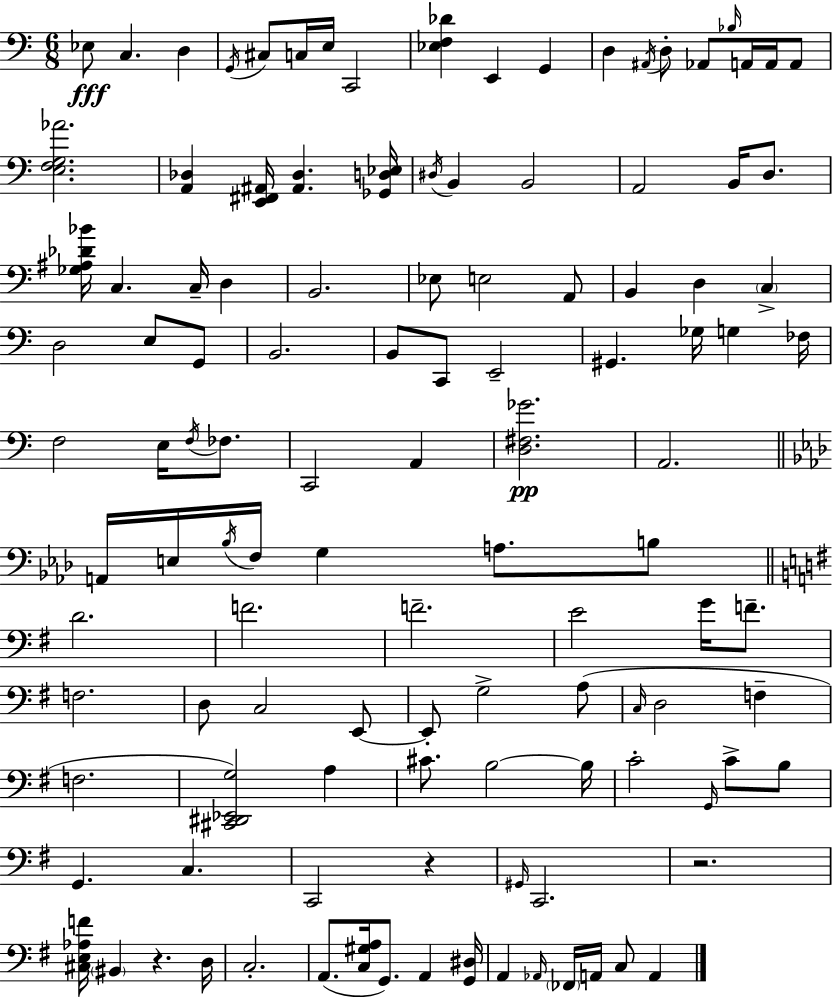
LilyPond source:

{
  \clef bass
  \numericTimeSignature
  \time 6/8
  \key c \major
  ees8\fff c4. d4 | \acciaccatura { g,16 } cis8 c16 e16 c,2 | <ees f des'>4 e,4 g,4 | d4 \acciaccatura { ais,16 } d8-. aes,8 \grace { bes16 } a,16 a,16 a,8 | \break <e f g aes'>2. | <a, des>4 <e, fis, ais,>16 <ais, des>4. <ges, d ees>16 | \acciaccatura { dis16 } b,4 b,2 | a,2 b,16 d8. | \break <ges ais des' bes'>16 c4. c16-- d4 | b,2. | ees8 e2 a,8 | b,4 d4 \parenthesize c4-> | \break d2 e8 g,8 | b,2. | b,8 c,8 e,2-- | gis,4. ges16 g4 fes16 | \break f2 e16 \acciaccatura { f16 } fes8. | c,2 a,4 | <d fis ges'>2.\pp | a,2. | \break \bar "||" \break \key f \minor a,16 e16 \acciaccatura { bes16 } f16 g4 a8. b8 | \bar "||" \break \key g \major d'2. | f'2. | f'2.-- | e'2 g'16 f'8.-- | \break f2. | d8 c2 e,8~ | e,8-. g2-> a8( | \grace { c16 } d2 f4-- | \break f2. | <cis, dis, ees, g>2) a4 | cis'8. b2~ b16 | c'2-. \grace { g,16 } c'8-> b8 | \break g,4. c4. | c,2 r4 | \grace { gis,16 } c,2. | r2. | \break <cis e aes f'>16 \parenthesize bis,4 r4. d16 | c2.-. | a,8.( <c gis a>16 g,8.) a,4 <g, dis>16 | a,4 \grace { aes,16 } \parenthesize fes,16 a,16 c8 a,4 | \break \bar "|."
}